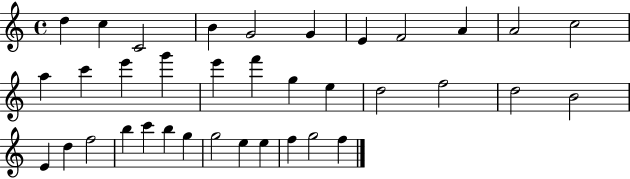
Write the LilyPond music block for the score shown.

{
  \clef treble
  \time 4/4
  \defaultTimeSignature
  \key c \major
  d''4 c''4 c'2 | b'4 g'2 g'4 | e'4 f'2 a'4 | a'2 c''2 | \break a''4 c'''4 e'''4 g'''4 | e'''4 f'''4 g''4 e''4 | d''2 f''2 | d''2 b'2 | \break e'4 d''4 f''2 | b''4 c'''4 b''4 g''4 | g''2 e''4 e''4 | f''4 g''2 f''4 | \break \bar "|."
}